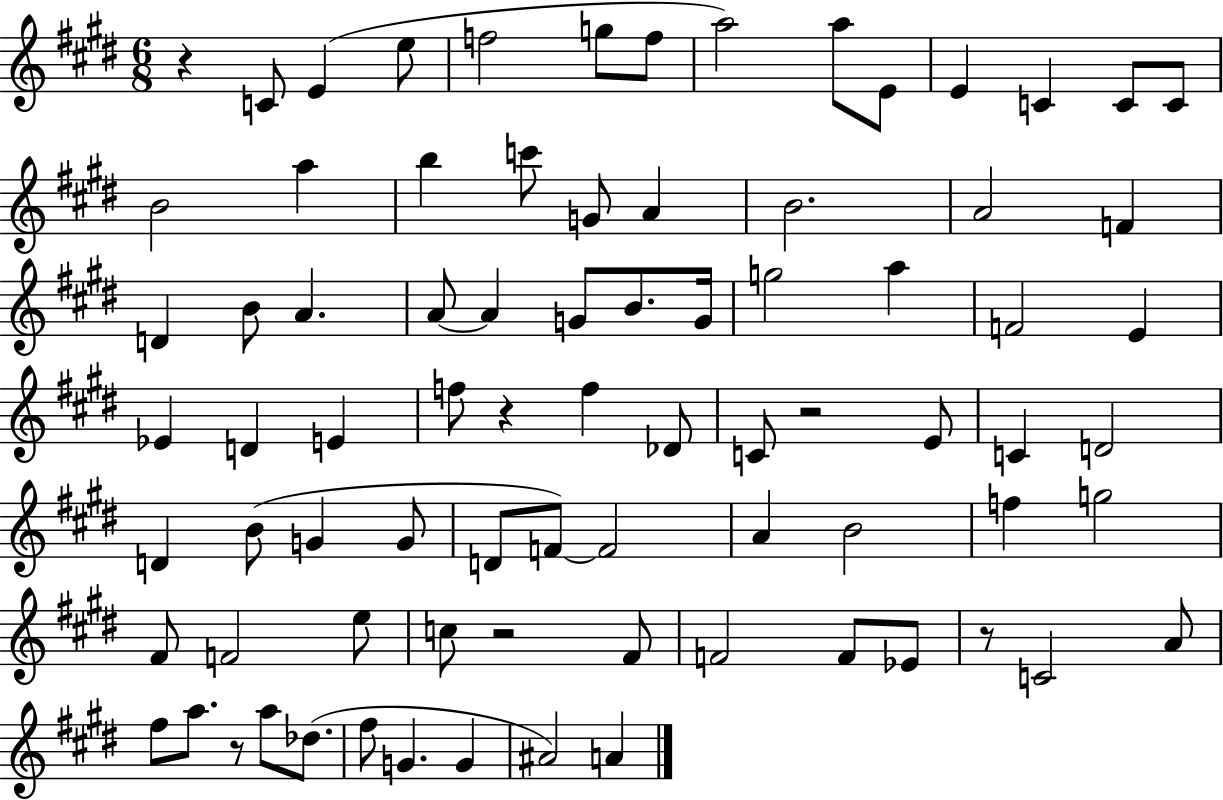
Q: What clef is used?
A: treble